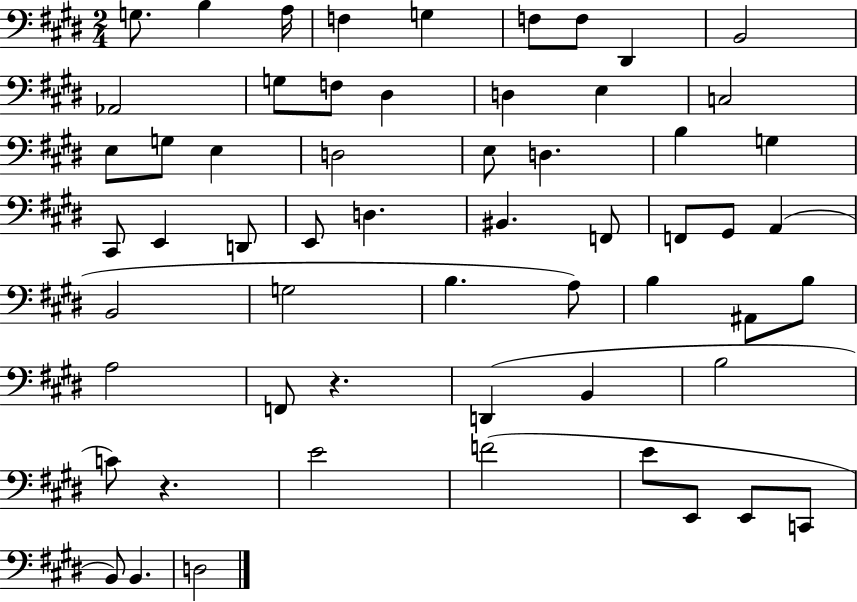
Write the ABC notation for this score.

X:1
T:
M:2/4
L:1/8
K:E clef=bass
=G,3/2 B,2 A,/2 | =F,2 =G,2 | =F, =F, D,,2 | B,,4 |
_A,,4 | =G, =F, D,2 | =D,2 E,2 | =C,4 |
E, =G, E,2 | =D,4 | E, =D,3 | B,2 =G,2 |
C,, E,,2 =D,, | E,, =D,3 | ^B,,3 =F,, | =F,, G,, (A,,2 |
B,,4 | =G,4 | B,3 A,) | B,2 ^A,, B, |
A,4 | =F,, z3 | (=D,,2 B,,2 | B,4 |
=C) z3 | E4 | (=F4 | E E,, E,, =C,, |
B,,) B,,3 | =D,4 |]